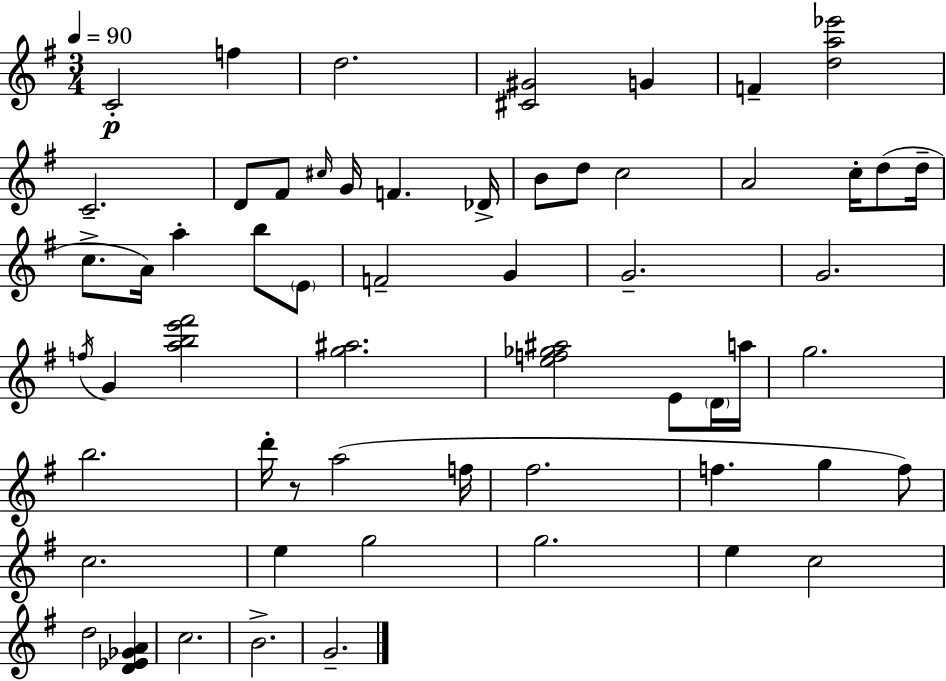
{
  \clef treble
  \numericTimeSignature
  \time 3/4
  \key g \major
  \tempo 4 = 90
  c'2-.\p f''4 | d''2. | <cis' gis'>2 g'4 | f'4-- <d'' a'' ees'''>2 | \break c'2.-- | d'8 fis'8 \grace { cis''16 } g'16 f'4. des'16-> | b'8 d''8 c''2 | a'2 c''16-. d''8( d''16-- | \break c''8.-> a'16) a''4-. b''8 \parenthesize e'8 | f'2-- g'4 | g'2.-- | g'2. | \break \acciaccatura { f''16 } g'4 <a'' b'' e''' fis'''>2 | <g'' ais''>2. | <e'' f'' ges'' ais''>2 e'8 \parenthesize d'16 a''16 | g''2. | \break b''2. | d'''16-. r8 a''2( f''16 | fis''2. | f''4. g''4 f''8) | \break c''2. | e''4 g''2 | g''2. | e''4 c''2 | \break d''2 <d' ees' ges' a'>4 | c''2. | b'2.-> | g'2.-- | \break \bar "|."
}